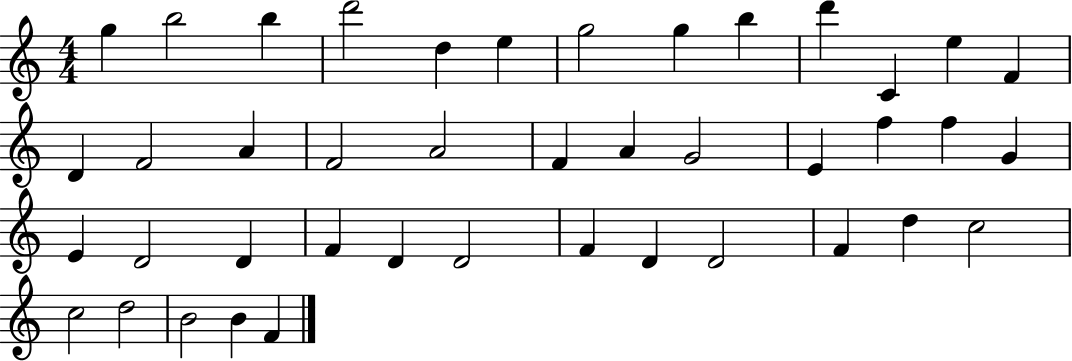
X:1
T:
M:4/4
L:1/8
K:C
g2 b4 b2 | d'4 d2 e2 | g4 g2 b2 | d'2 C2 e2 F2 |
D2 F4 A2 | F4 A4 | F2 A2 G4 | E2 f2 f2 G2 |
E2 D4 D2 | F2 D2 D4 | F2 D2 D4 | F2 d2 c4 |
c4 d4 | B4 B2 F2 |]